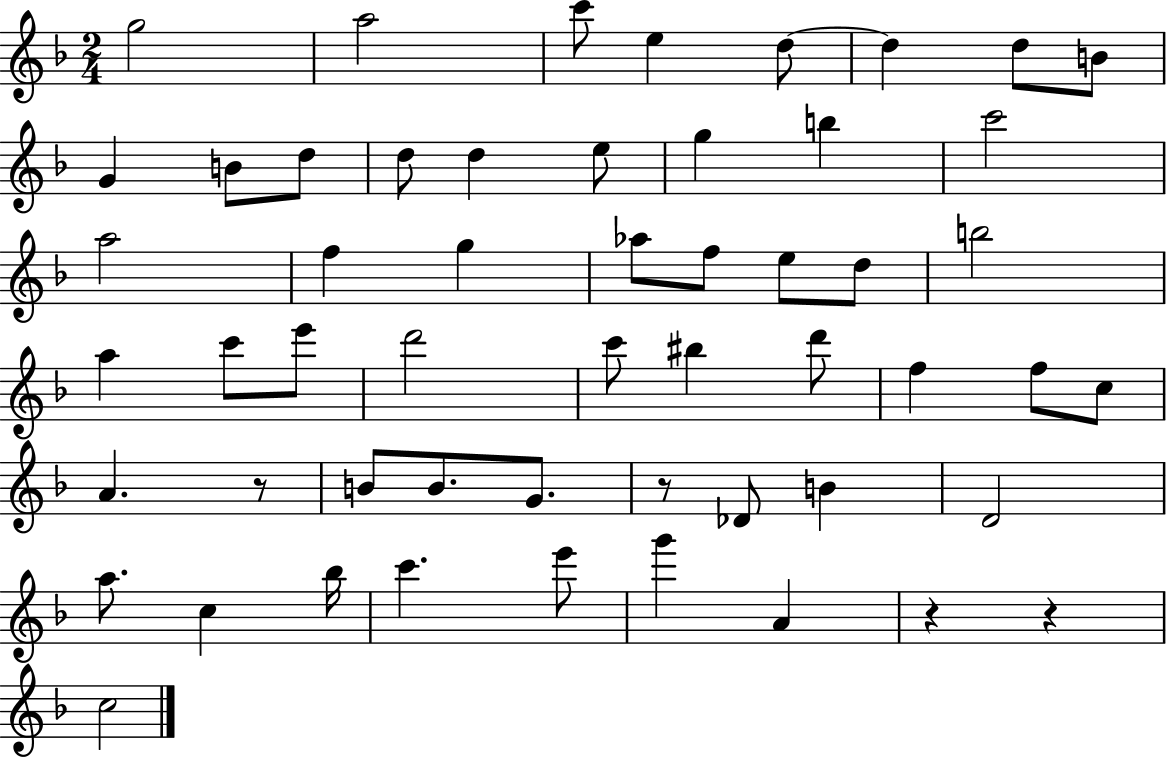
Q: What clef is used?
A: treble